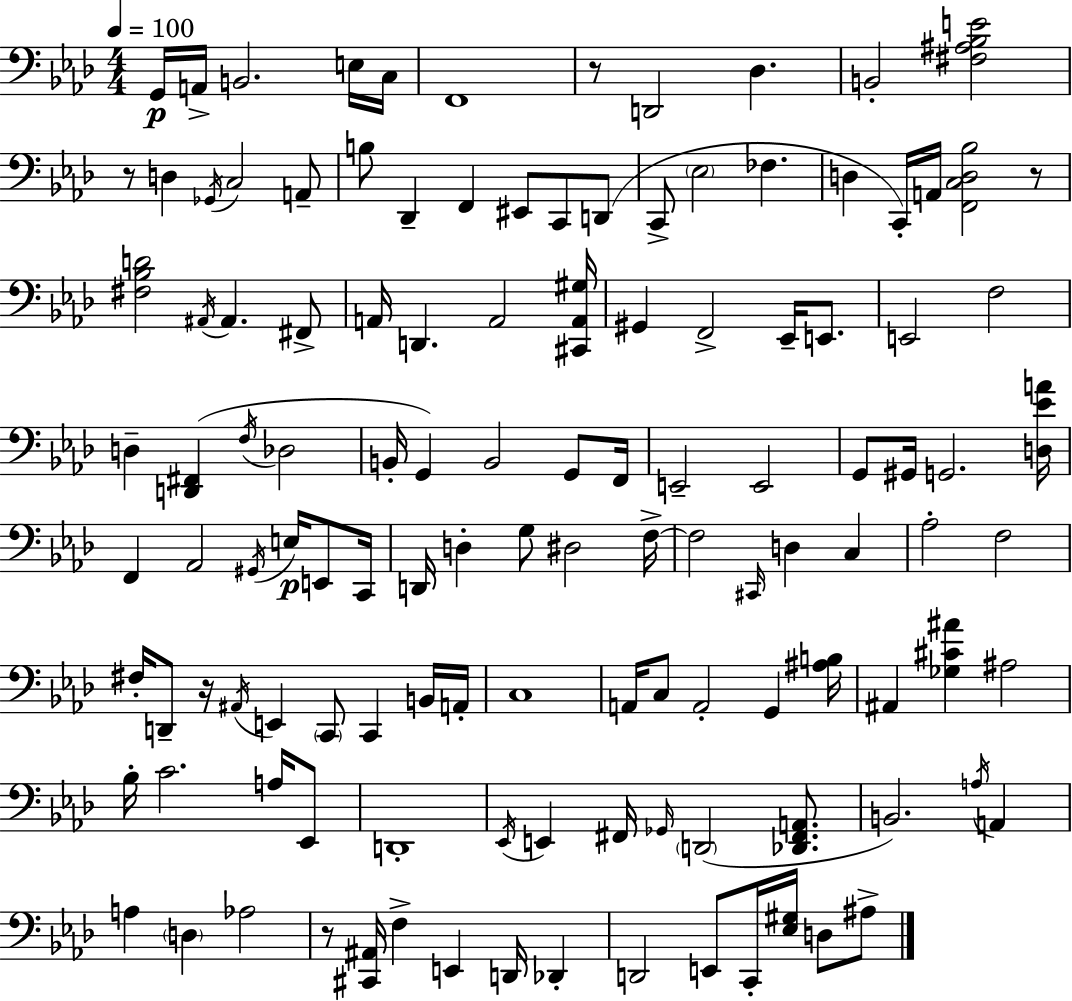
G2/s A2/s B2/h. E3/s C3/s F2/w R/e D2/h Db3/q. B2/h [F#3,A#3,Bb3,E4]/h R/e D3/q {Gb2/s} C3/h A2/e B3/e Db2/q F2/q E#2/e C2/e D2/e C2/e Eb3/h Fb3/q. D3/q C2/s A2/s [F2,C3,D3,Bb3]/h R/e [F#3,Bb3,D4]/h {A#2/s} A#2/q. F#2/e A2/s D2/q. A2/h [C#2,A2,G#3]/s G#2/q F2/h Eb2/s E2/e. E2/h F3/h D3/q [D2,F#2]/q {F3/s} Db3/h B2/s G2/q B2/h G2/e F2/s E2/h E2/h G2/e G#2/s G2/h. [D3,Eb4,A4]/s F2/q Ab2/h {G#2/s} E3/s E2/e C2/s D2/s D3/q G3/e D#3/h F3/s F3/h {C#2/s} D3/q C3/q Ab3/h F3/h F#3/s D2/e R/s {A#2/s} E2/q C2/e C2/q B2/s A2/s C3/w A2/s C3/e A2/h G2/q [A#3,B3]/s A#2/q [Gb3,C#4,A#4]/q A#3/h Bb3/s C4/h. A3/s Eb2/e D2/w {Eb2/s} E2/q F#2/s {Gb2/s} D2/h [Db2,F#2,A2]/e. B2/h. {A3/s} A2/q A3/q D3/q Ab3/h R/e [C#2,A#2]/s F3/q E2/q D2/s Db2/q D2/h E2/e C2/s [Eb3,G#3]/s D3/e A#3/e